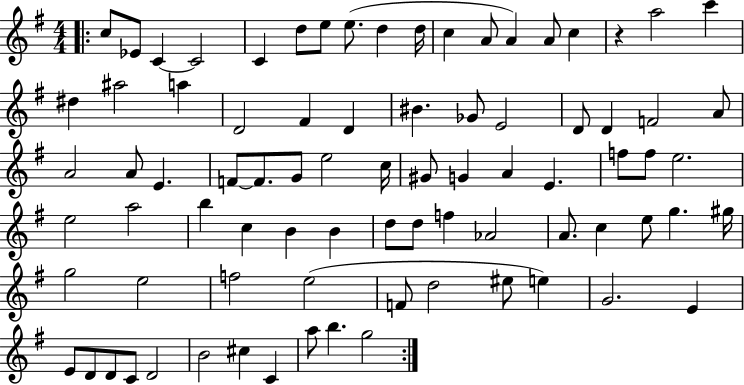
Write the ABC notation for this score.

X:1
T:
M:4/4
L:1/8
K:G
|: c _E C2- C4 | C2 d e (e3/2 d2 d/2 | c2 A A2) A c2 | z2 a4 c'2 |
^d2 ^a4 =a2 | D4 F2 D2 | ^B3 _G E4 | D D2 =F4 A |
A4 A E3 | =F- =F3/2 G e4 c/2 | ^G =G2 A2 E3 | =f =f e6 |
e4 a4 | b2 c2 B2 B2 | d d =f2 _A4 | A3/2 c2 e g3 ^g/2 |
g4 e4 | =f4 (e4 | =F d4 ^e =e2) | G6 E2 |
E D D C D4 | B4 ^c2 =C2 | a b3 g4 :|